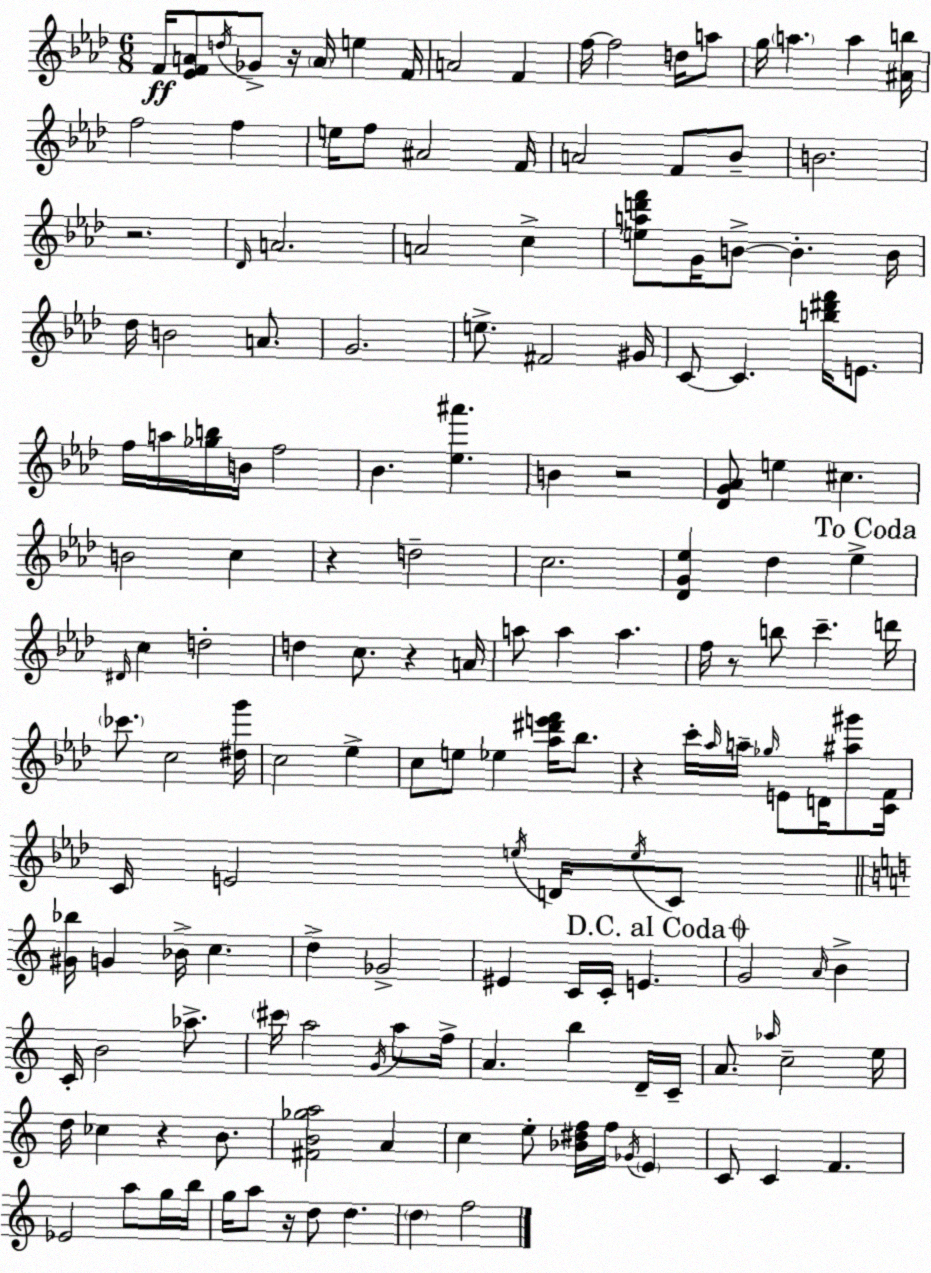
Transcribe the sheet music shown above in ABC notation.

X:1
T:
M:6/8
L:1/8
K:Fm
!ff!F/2 [EF=A] {/=d/2} !accent!_G z/2 =A/2 =e2 F/2 | =A4 F2 | f/2- f4 =d/2 =a | g/2 =a3 =a2 [^A=b]/2 |
f4 f2 | =e/2 f ^A4 F/2 | =A4 F !tenuto!B | =B6 |
z6 | {D/2} =A6 | =A4 !accent!c2 | [=e=a=d'f'] G/2 !accent!=B- .=B3 =B/2 |
d/2 =B4 =A3/2 | G6 | !accent!=e3/2 ^F4 ^G/2 | C- C3 [=b^d'f']/2 =E3/2 |
f/2 =a/2 [_g=b]/2 =B/2 f4 | B3 [e^a']3 | =B2 z4 | [DGA] =e2 ^c3 |
=B4 c2 | z2 !tenuto!=d4 | c6 | [DGe]2 d2 !accent!e2 "^To Coda"|
{^D/2} c2 .=d4 | =d2 c3/2 z2 =A/2 | =a =a2 =a3 | f/2 z =b !tenuto!c'3 =d'/2 |
_c'3/2 =c4 [^dg']/2 | c4 !accent!e2 | c =e _e2 [a^d'=e'f']/2 b3/2 | z2 .c'/2 {a/2} !tenuto!=a/2 {_g/2} =E =D/2 [^a^g'] [CF]/2 |
C/2 =E4 {/=e/2} =D/2 {/=e/2} C ||
K:C
[^G_b]/2 =G2 !accent!_B/2 c3 | !accent!d2 !accent!_G4 | ^E2 C/2 .C/2 =E3 "^D.C. al Coda"| !coda!G4 {A/2} !accent!B2 |
.C/2 B4 !accent!_a3/2 | ^c'/2 a4 {/G/2} a !accent!f/2 | A3 b2 !tenuto!D/2 !tenuto!C/2 | A3/2 {_a/2} !tenuto!c4 e/2 |
d/2 _c2 z2 B3/2 | [^FB_ga]4 A2 | c2 .e [_B^df]/2 f/2 {/_G/2} E2 | C C2 F3 |
_E4 a g/2 b/2 | g/2 a z/2 d d3 | d2 f4 |]